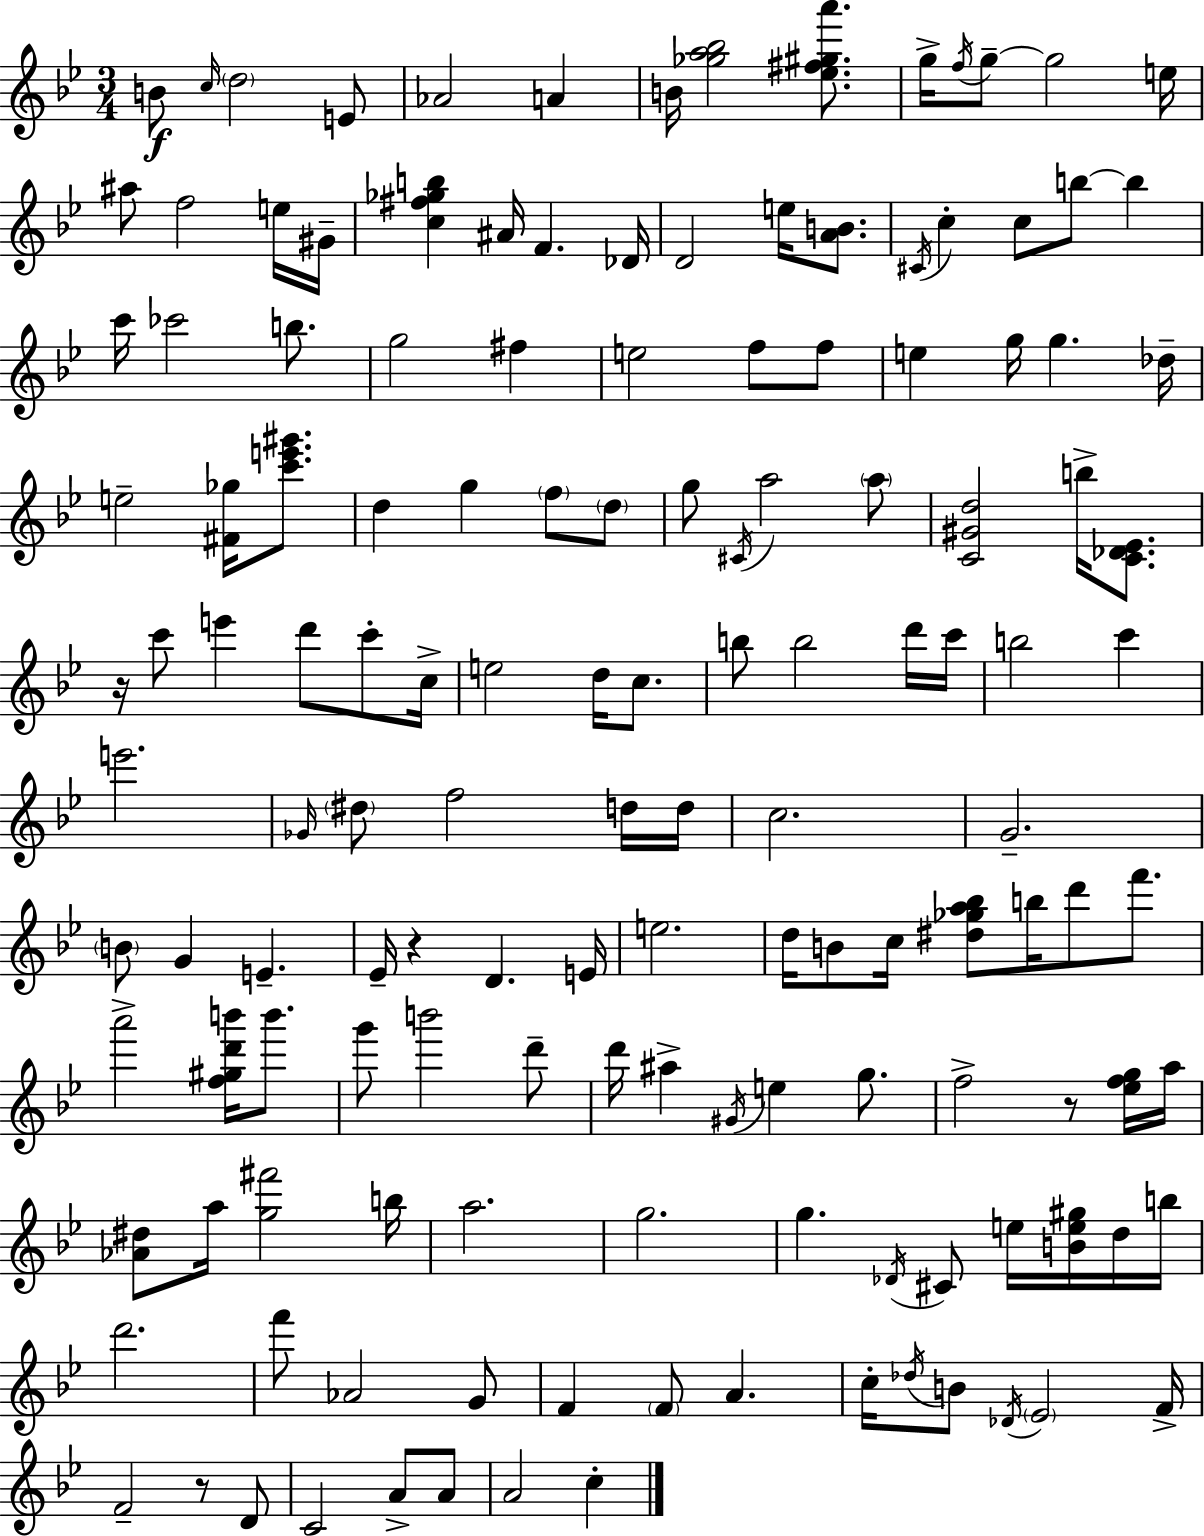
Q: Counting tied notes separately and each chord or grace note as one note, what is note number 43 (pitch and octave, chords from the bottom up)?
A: E5